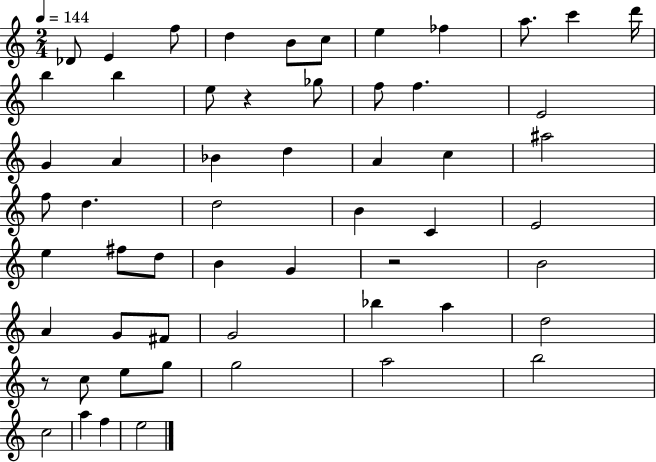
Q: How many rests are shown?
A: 3